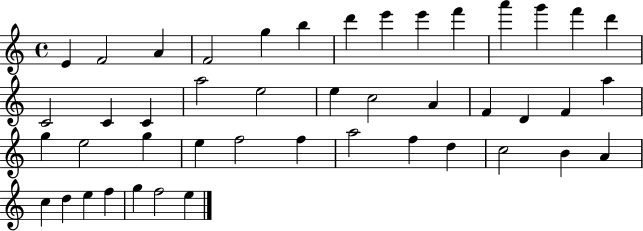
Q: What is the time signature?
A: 4/4